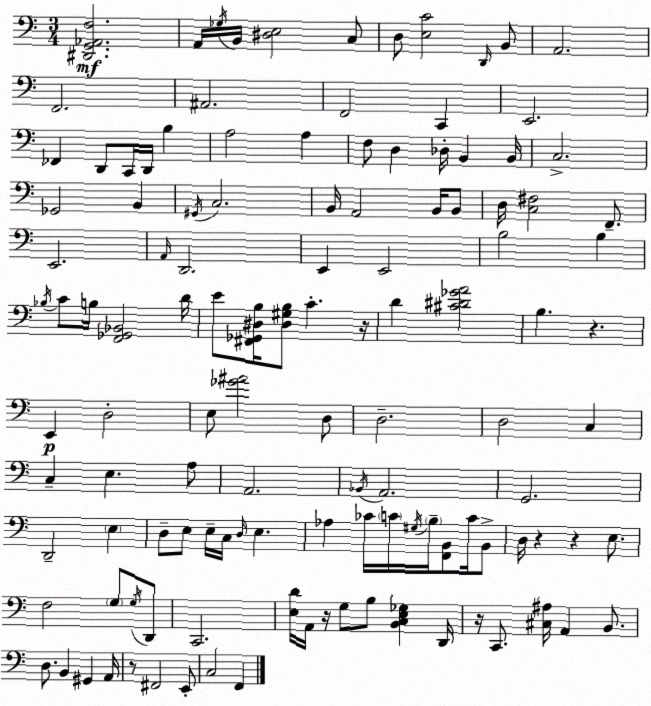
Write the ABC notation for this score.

X:1
T:
M:3/4
L:1/8
K:C clef=bass
!mf![^D,,G,,_A,,F,]6 | A,,/2 {/_G,/2} B,,/2 [^D,E,]4 C, | D, [E,C]4 {D,,/2} B,, | A,,6 |
F,,6 | ^A,,6 | F,,4 C,,2 | E,,6 |
_F,,2 D,, C,,/2 D,,/2 B,2 | A,4 A,2 | F, D,2 ._D,/2 B,,2 B,,/2 | !accent!C,6 |
_G,,4 B,,2 | {/^G,,/2} C,6 | B,,/2 A,,4 B,,/2 B,, | D,/2 [C,^F,]4 !tenuto!=F,,3/2 |
E,,6 | {A,,/2} D,,6 | E,,2 E,,4 | B,4 B,2 |
{/_B,/2} C =B,/2 [F,,_G,,_B,,]4 D/2 | E [^F,,_G,,^D,B,]/2 [^D,^G,B,] .C3 z/2 | D2 [^C^D_GA]4 | B,3 z3 |
!p!E,,2 .D,4 | E, [_G^A]4 D, | !tenuto!D,6 | D,4 C,2 |
!tenuto!C,2 E,3 A, | A,,6 | {/_B,,/2} A,,6 | G,,6 |
!tenuto!D,,4 E,2 | !tenuto!D, E, !tenuto!E,/2 C,/2 {D,/2} E,3 | _A,2 _C/2 =C/2 {/^G,/2} !tenuto!B,/2 [F,,B,,] =C/2 !accent!B,, | D,/2 z2 z2 E,3/2 |
F,4 G, {/G,/2} D,, | C,,6 | [E,D]/2 A,,/2 z/2 G, B, [B,,C,E,_G,]2 D,,/2 | z/2 C,,3/2 [^C,^A,]/2 =A,,2 B,,3/2 |
D,3/2 B,,2 ^G,,2 A,,/2 | z ^F,,4 .E,, | C,4 F,,2 |]